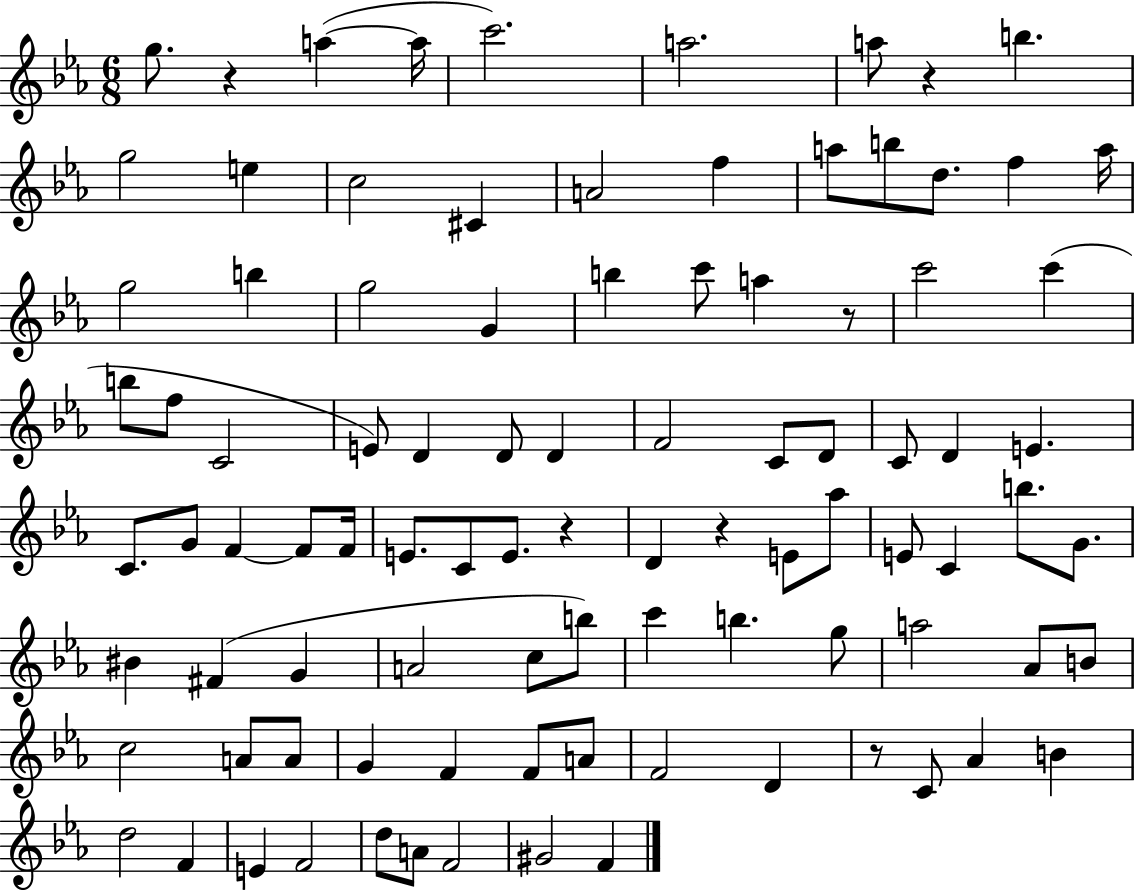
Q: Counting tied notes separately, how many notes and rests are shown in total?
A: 94